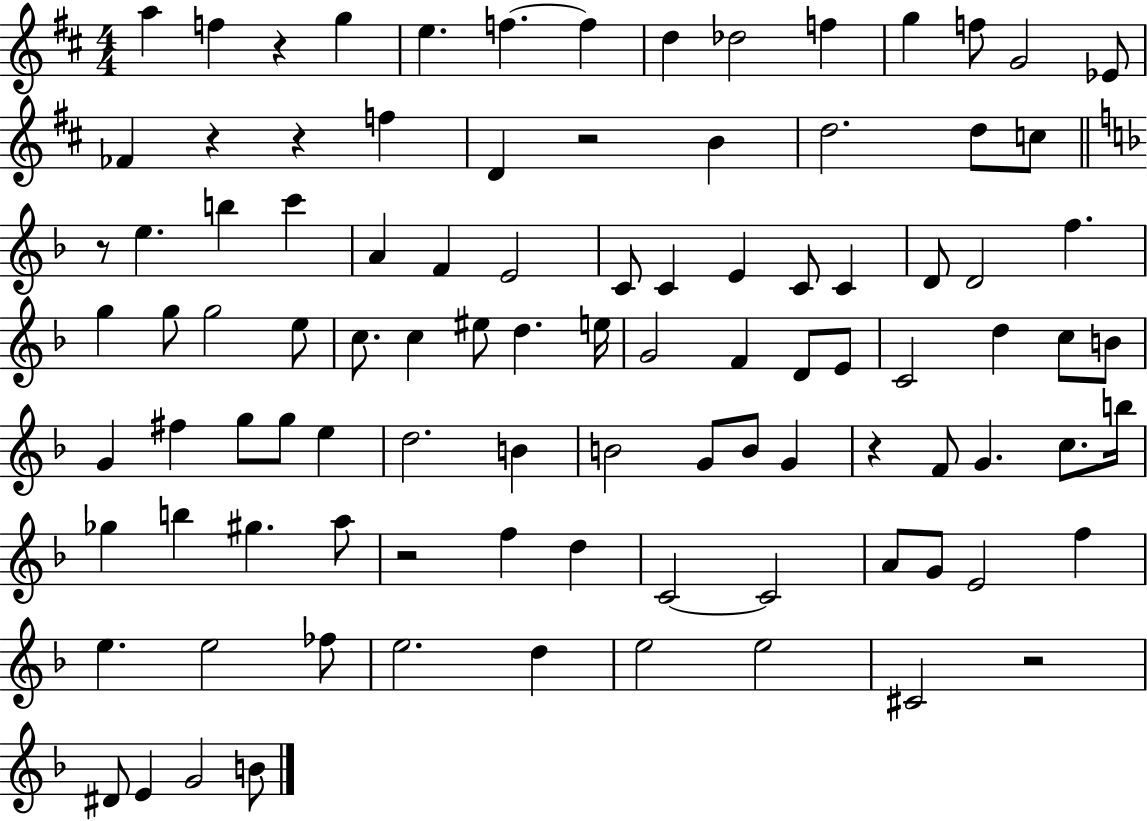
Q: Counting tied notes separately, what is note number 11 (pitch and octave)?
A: F5